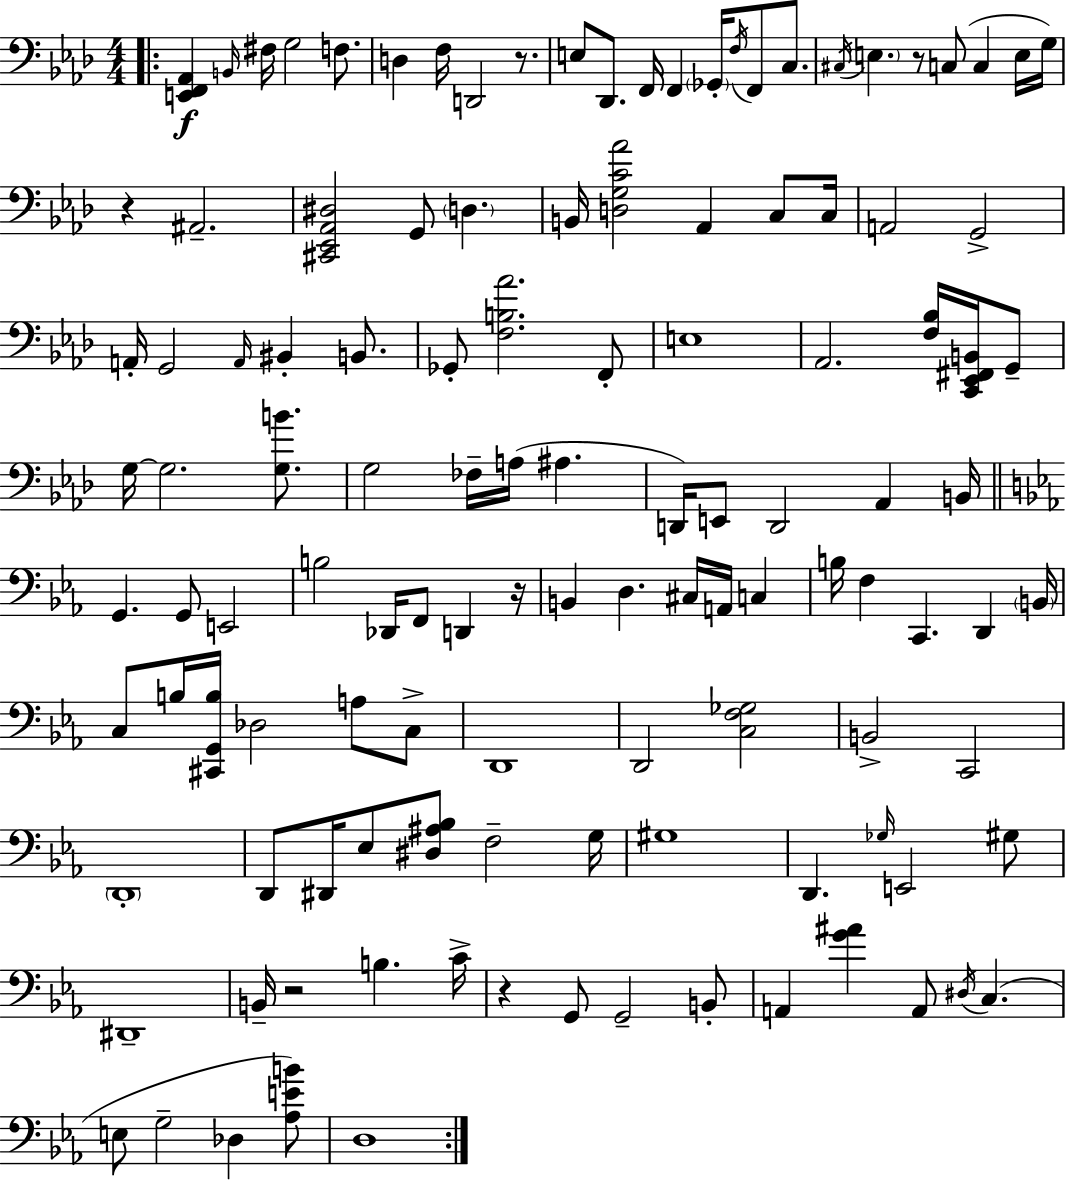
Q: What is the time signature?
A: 4/4